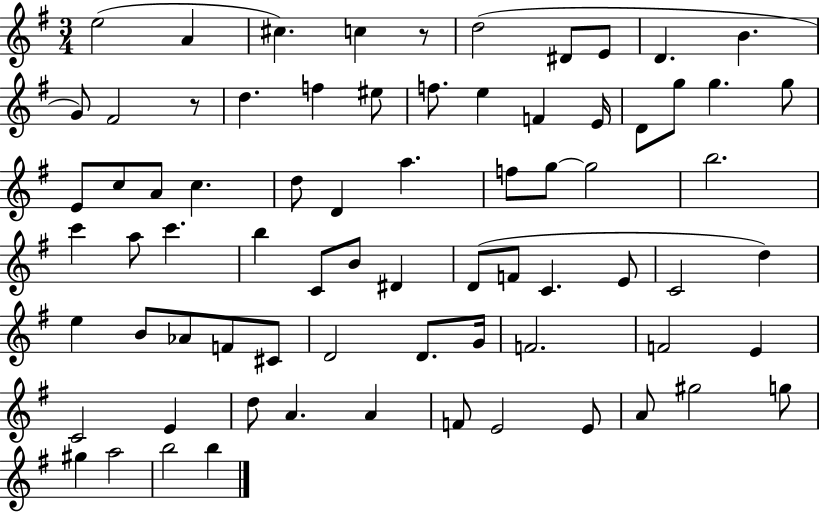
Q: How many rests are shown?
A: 2